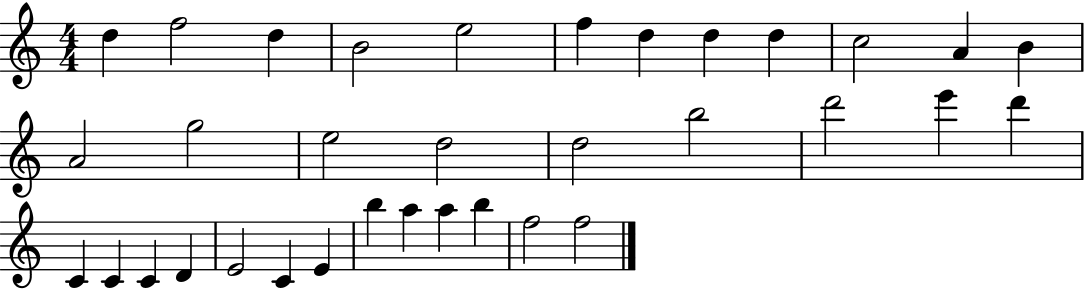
{
  \clef treble
  \numericTimeSignature
  \time 4/4
  \key c \major
  d''4 f''2 d''4 | b'2 e''2 | f''4 d''4 d''4 d''4 | c''2 a'4 b'4 | \break a'2 g''2 | e''2 d''2 | d''2 b''2 | d'''2 e'''4 d'''4 | \break c'4 c'4 c'4 d'4 | e'2 c'4 e'4 | b''4 a''4 a''4 b''4 | f''2 f''2 | \break \bar "|."
}